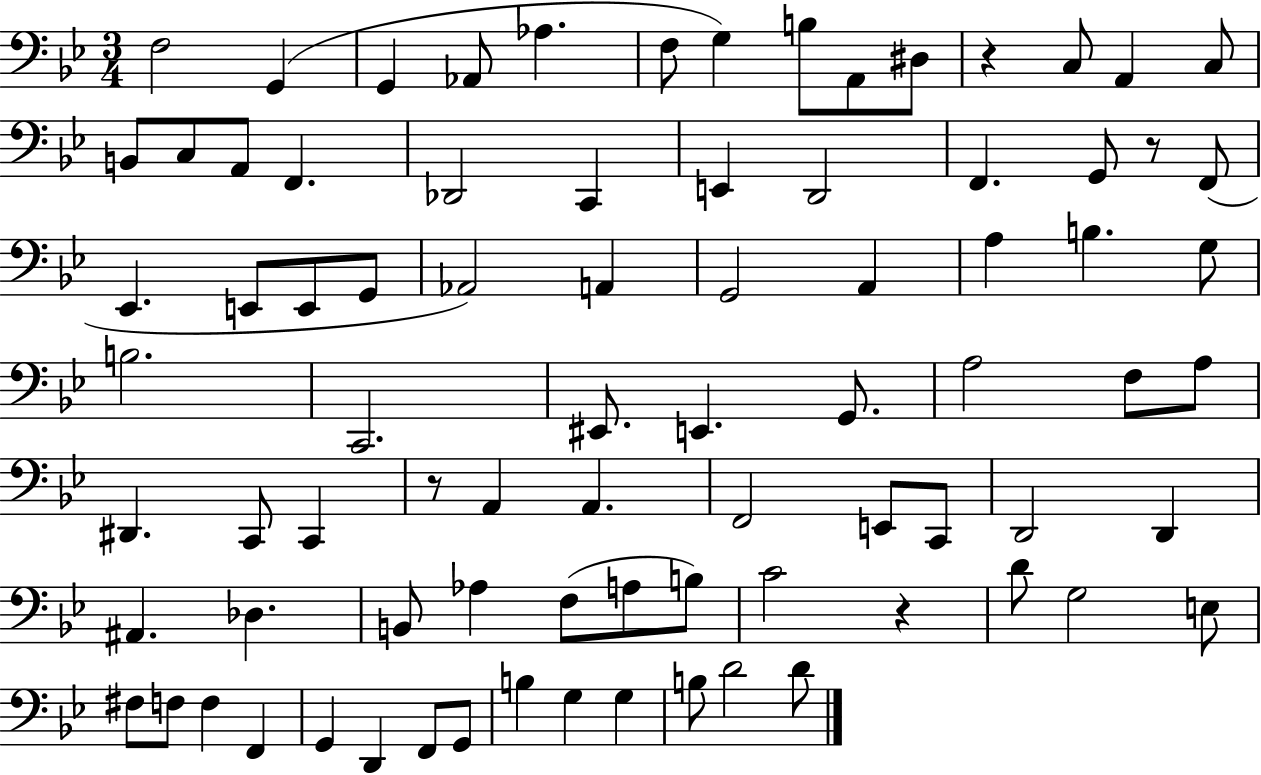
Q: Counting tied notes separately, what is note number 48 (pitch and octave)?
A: A2